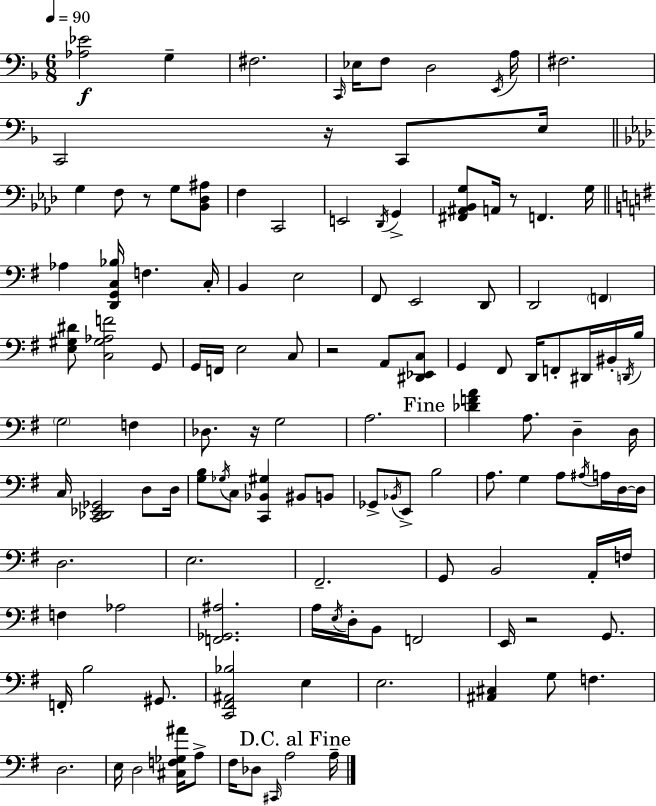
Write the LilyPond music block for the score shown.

{
  \clef bass
  \numericTimeSignature
  \time 6/8
  \key d \minor
  \tempo 4 = 90
  <aes ees'>2\f g4-- | fis2. | \grace { c,16 } ees16 f8 d2 \acciaccatura { e,16 } a16 | fis2. | \break c,2 r16 c,8 e16 | \bar "||" \break \key aes \major g4 f8 r8 g8 <bes, des ais>8 | f4 c,2 | e,2 \acciaccatura { des,16 } g,4-> | <fis, ais, bes, g>8 a,16 r8 f,4. g16 | \break \bar "||" \break \key g \major aes4 <d, g, c bes>16 f4. c16-. | b,4 e2 | fis,8 e,2 d,8 | d,2 \parenthesize f,4 | \break <e gis dis'>8 <c gis aes f'>2 g,8 | g,16 f,16 e2 c8 | r2 a,8 <dis, ees, c>8 | g,4 fis,8 d,16 f,8-. dis,16 bis,16-. \acciaccatura { d,16 } b16 | \break \parenthesize g2 f4 | des8. r16 g2 | a2. | \once \override Score.RehearsalMark.break-visibility = #begin-of-line-invisible \once \override Score.RehearsalMark.self-alignment-X = #RIGHT \mark "Fine" <des' f' a'>4 a8. d4-- d16 | \break c16 <c, des, ees, ges,>2 d8 d16 | <g b>8 \acciaccatura { ges16 } c8 <c, bes, gis>4 bis,8 b,8 | ges,8-> \acciaccatura { bes,16 } e,8-> b2 | a8. g4 a8 \acciaccatura { ais16 } a16 d16~ d16 | \break d2. | e2. | fis,2.-- | g,8 b,2 a,16-. f16 | \break f4 aes2 | <f, ges, ais>2. | a16 \acciaccatura { e16 } d16-. b,8 f,2 | e,16 r2 g,8. | \break f,16-. b2 gis,8. | <c, fis, ais, bes>2 e4 | e2. | <ais, cis>4 g8 f4. | \break d2. | e16 d2 <cis f ges ais'>16 a8-> | fis16 des8 \grace { cis,16 } a2 a16-- | \once \override Score.RehearsalMark.break-visibility = #begin-of-line-invisible \once \override Score.RehearsalMark.self-alignment-X = #RIGHT \mark "D.C. al Fine" \bar "|."
}